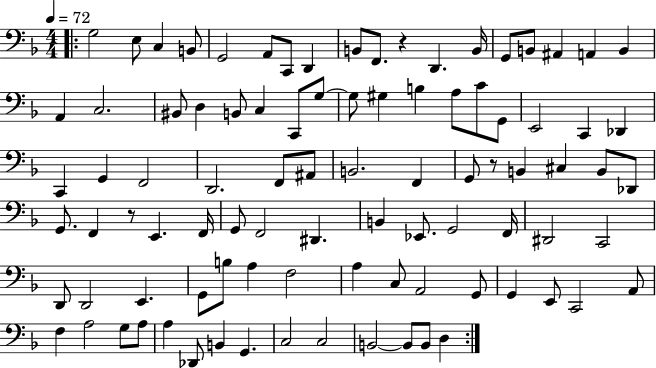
{
  \clef bass
  \numericTimeSignature
  \time 4/4
  \key f \major
  \tempo 4 = 72
  \repeat volta 2 { \bar ".|:" g2 e8 c4 b,8 | g,2 a,8 c,8 d,4 | b,8 f,8. r4 d,4. b,16 | g,8 b,8 ais,4 a,4 b,4 | \break a,4 c2. | bis,8 d4 b,8 c4 c,8 g8~ | g8 gis4 b4 a8 c'8 g,8 | e,2 c,4 des,4 | \break c,4 g,4 f,2 | d,2. f,8 ais,8 | b,2. f,4 | g,8 r8 b,4 cis4 b,8 des,8 | \break g,8. f,4 r8 e,4. f,16 | g,8 f,2 dis,4. | b,4 ees,8. g,2 f,16 | dis,2 c,2 | \break d,8 d,2 e,4. | g,8 b8 a4 f2 | a4 c8 a,2 g,8 | g,4 e,8 c,2 a,8 | \break f4 a2 g8 a8 | a4 des,8 b,4 g,4. | c2 c2 | b,2~ b,8 b,8 d4 | \break }
}